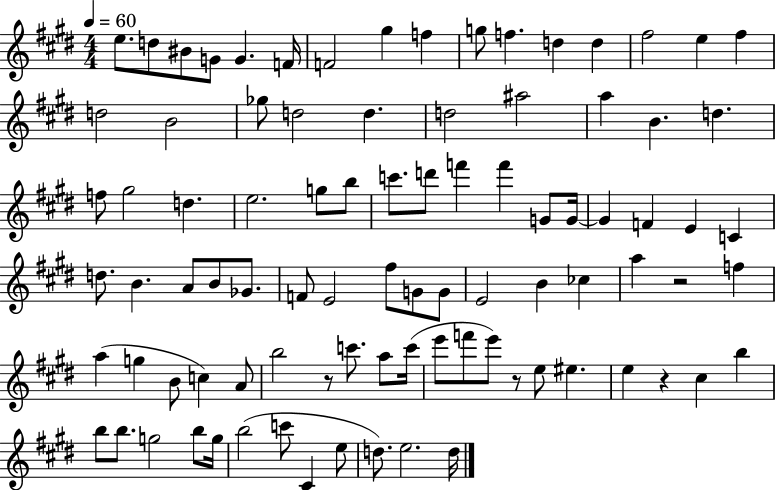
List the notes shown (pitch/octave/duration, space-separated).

E5/e. D5/e B#4/e G4/e G4/q. F4/s F4/h G#5/q F5/q G5/e F5/q. D5/q D5/q F#5/h E5/q F#5/q D5/h B4/h Gb5/e D5/h D5/q. D5/h A#5/h A5/q B4/q. D5/q. F5/e G#5/h D5/q. E5/h. G5/e B5/e C6/e. D6/e F6/q F6/q G4/e G4/s G4/q F4/q E4/q C4/q D5/e. B4/q. A4/e B4/e Gb4/e. F4/e E4/h F#5/e G4/e G4/e E4/h B4/q Cb5/q A5/q R/h F5/q A5/q G5/q B4/e C5/q A4/e B5/h R/e C6/e. A5/e C6/s E6/e F6/e E6/e R/e E5/e E#5/q. E5/q R/q C#5/q B5/q B5/e B5/e. G5/h B5/e G5/s B5/h C6/e C#4/q E5/e D5/e. E5/h. D5/s